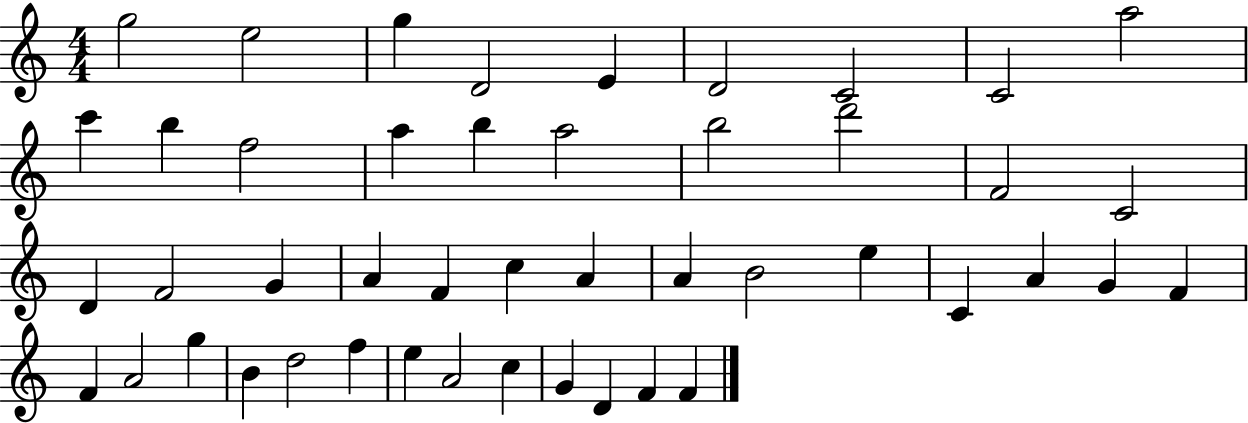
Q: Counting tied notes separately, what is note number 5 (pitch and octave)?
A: E4